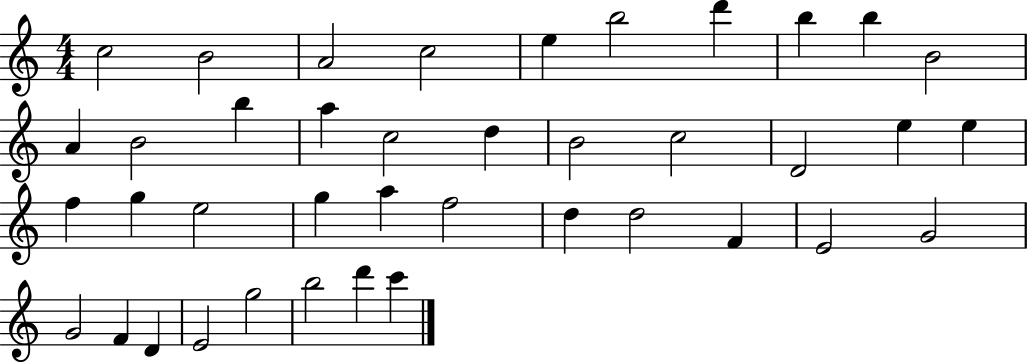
C5/h B4/h A4/h C5/h E5/q B5/h D6/q B5/q B5/q B4/h A4/q B4/h B5/q A5/q C5/h D5/q B4/h C5/h D4/h E5/q E5/q F5/q G5/q E5/h G5/q A5/q F5/h D5/q D5/h F4/q E4/h G4/h G4/h F4/q D4/q E4/h G5/h B5/h D6/q C6/q